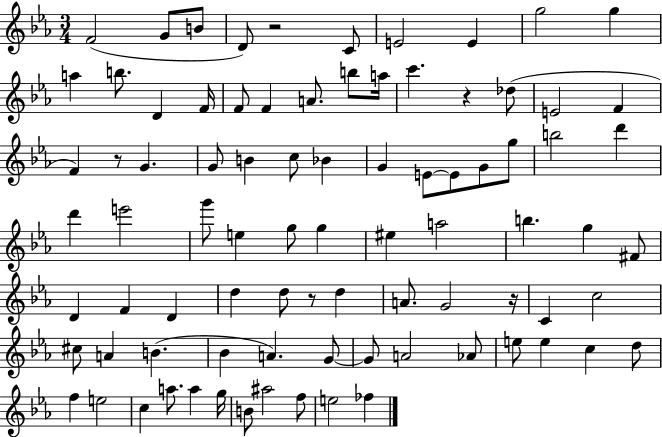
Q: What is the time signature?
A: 3/4